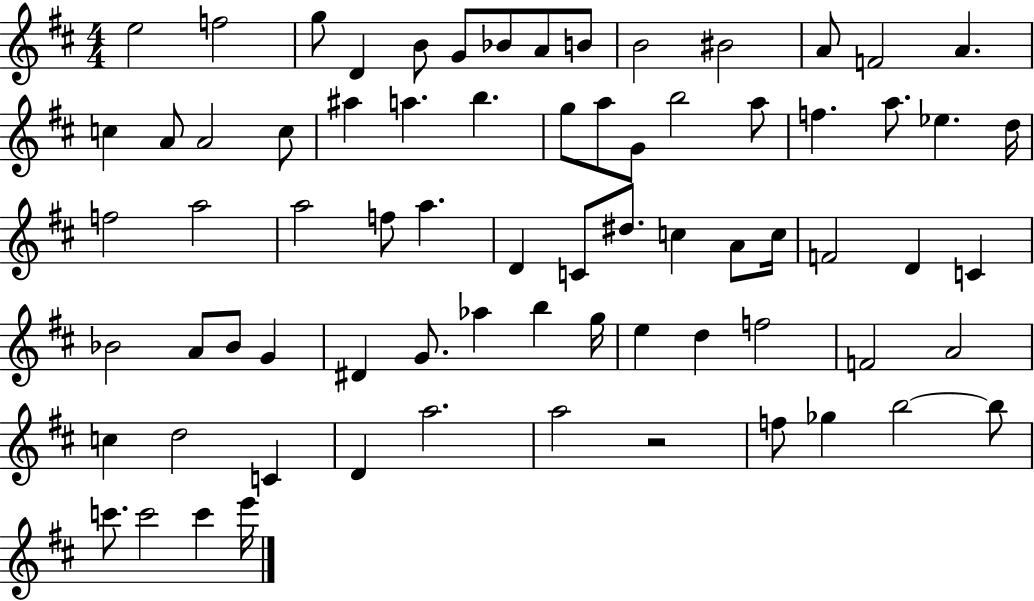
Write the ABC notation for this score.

X:1
T:
M:4/4
L:1/8
K:D
e4 =f4 | g D2 B G _B A =B | B4 ^B4 | A =F4 A3 |
=c2 A A4 =c | ^a2 =a3 b3 | g a G b4 a | =f3 a3/2 _e3 d/2 |
=f4 a4 | a4 =f a3 | D2 =C ^d3/2 =c2 A =c/2 | =F4 D2 =C2 |
_B4 A _B G2 | ^D2 G3/2 _a2 b2 g/2 | e2 d2 =f4 | =F4 A4 |
=c2 d4 =C2 | D2 a6 | a4 z4 | =f _g2 b4- b |
=c'3/2 =c'4 =c'2 e'/2 |]